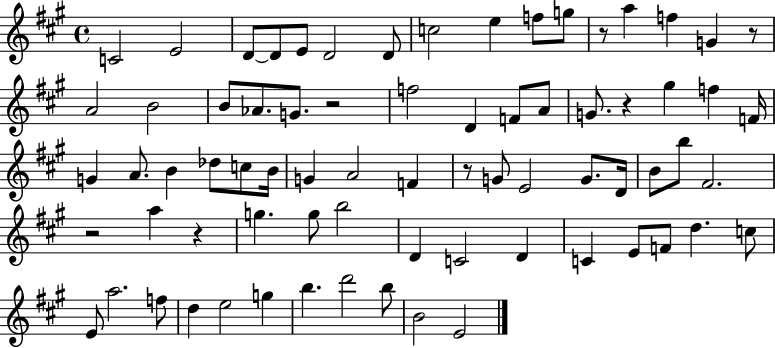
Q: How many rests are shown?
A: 7